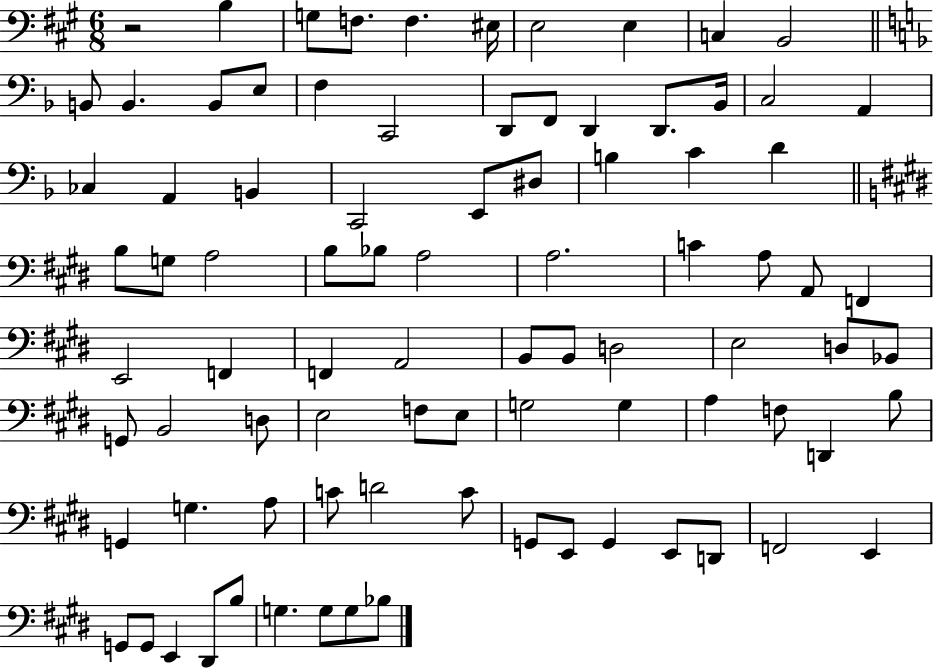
{
  \clef bass
  \numericTimeSignature
  \time 6/8
  \key a \major
  r2 b4 | g8 f8. f4. eis16 | e2 e4 | c4 b,2 | \break \bar "||" \break \key f \major b,8 b,4. b,8 e8 | f4 c,2 | d,8 f,8 d,4 d,8. bes,16 | c2 a,4 | \break ces4 a,4 b,4 | c,2 e,8 dis8 | b4 c'4 d'4 | \bar "||" \break \key e \major b8 g8 a2 | b8 bes8 a2 | a2. | c'4 a8 a,8 f,4 | \break e,2 f,4 | f,4 a,2 | b,8 b,8 d2 | e2 d8 bes,8 | \break g,8 b,2 d8 | e2 f8 e8 | g2 g4 | a4 f8 d,4 b8 | \break g,4 g4. a8 | c'8 d'2 c'8 | g,8 e,8 g,4 e,8 d,8 | f,2 e,4 | \break g,8 g,8 e,4 dis,8 b8 | g4. g8 g8 bes8 | \bar "|."
}